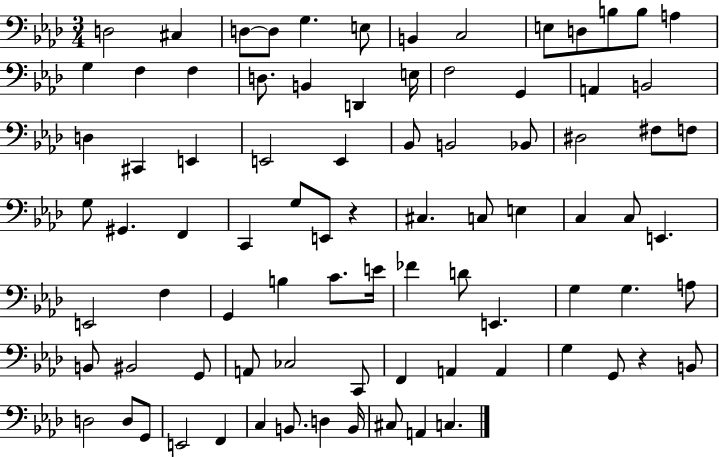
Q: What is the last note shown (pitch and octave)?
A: C3